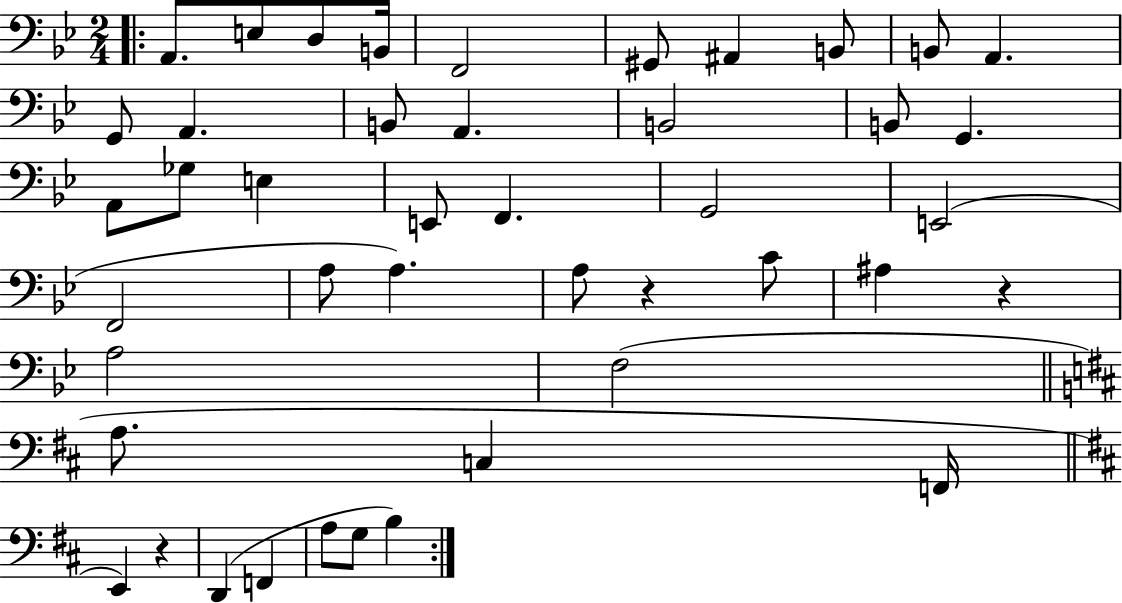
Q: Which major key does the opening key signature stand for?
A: Bb major